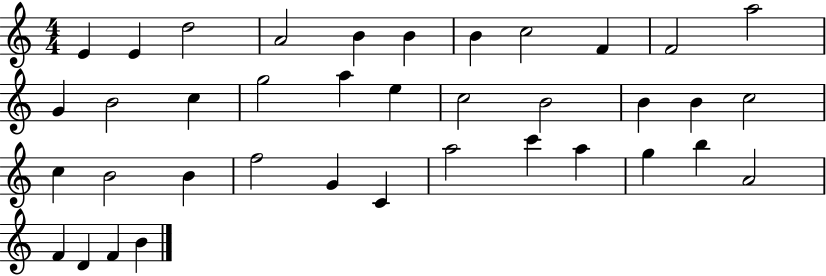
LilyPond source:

{
  \clef treble
  \numericTimeSignature
  \time 4/4
  \key c \major
  e'4 e'4 d''2 | a'2 b'4 b'4 | b'4 c''2 f'4 | f'2 a''2 | \break g'4 b'2 c''4 | g''2 a''4 e''4 | c''2 b'2 | b'4 b'4 c''2 | \break c''4 b'2 b'4 | f''2 g'4 c'4 | a''2 c'''4 a''4 | g''4 b''4 a'2 | \break f'4 d'4 f'4 b'4 | \bar "|."
}